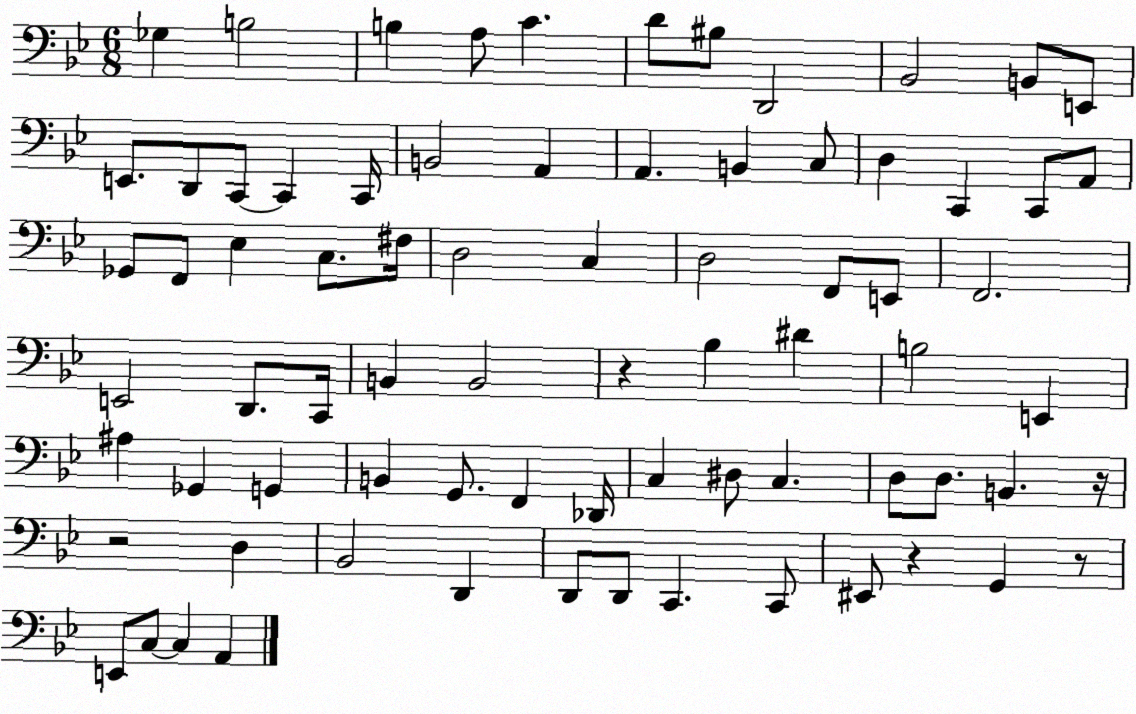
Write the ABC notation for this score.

X:1
T:
M:6/8
L:1/8
K:Bb clef=bass
_G,2 =B,4 | =B,2 A, C3 | D ^B, D,,4 | B,,4 =B,, =E,, |
=E,,3/2 D,, C,,- C,,2 C,,/2 | =B,,4 A,,2 | A,,3 =B,,2 C, | D,2 C,,2 C,, A,, |
_G,, F,, E,2 C,3/2 ^F,/2 | D,4 C,2 | D,4 F,, =E,, | F,,6 |
=E,,4 D,,3/2 C,,/2 | =B,,2 =B,,4 | z2 B,2 ^D2 | =B,4 =E,,2 |
^A,2 _G,,2 =G,,2 | =B,,2 G,,3/2 F,,2 _D,,/2 | C,2 ^D, C,3 | D, D,3/2 =B,,3 z/2 |
z4 D,2 | B,,4 D,,2 | D,, D,, C,,3 C,, | ^E,, z2 G,,2 z |
=E,, C,- C,2 A,,2 |]